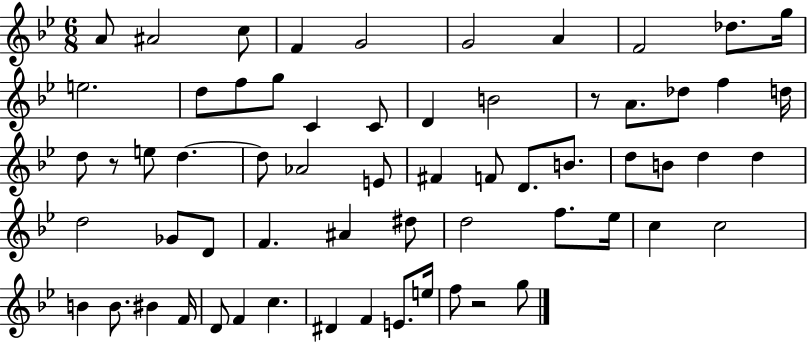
{
  \clef treble
  \numericTimeSignature
  \time 6/8
  \key bes \major
  a'8 ais'2 c''8 | f'4 g'2 | g'2 a'4 | f'2 des''8. g''16 | \break e''2. | d''8 f''8 g''8 c'4 c'8 | d'4 b'2 | r8 a'8. des''8 f''4 d''16 | \break d''8 r8 e''8 d''4.~ | d''8 aes'2 e'8 | fis'4 f'8 d'8. b'8. | d''8 b'8 d''4 d''4 | \break d''2 ges'8 d'8 | f'4. ais'4 dis''8 | d''2 f''8. ees''16 | c''4 c''2 | \break b'4 b'8. bis'4 f'16 | d'8 f'4 c''4. | dis'4 f'4 e'8. e''16 | f''8 r2 g''8 | \break \bar "|."
}